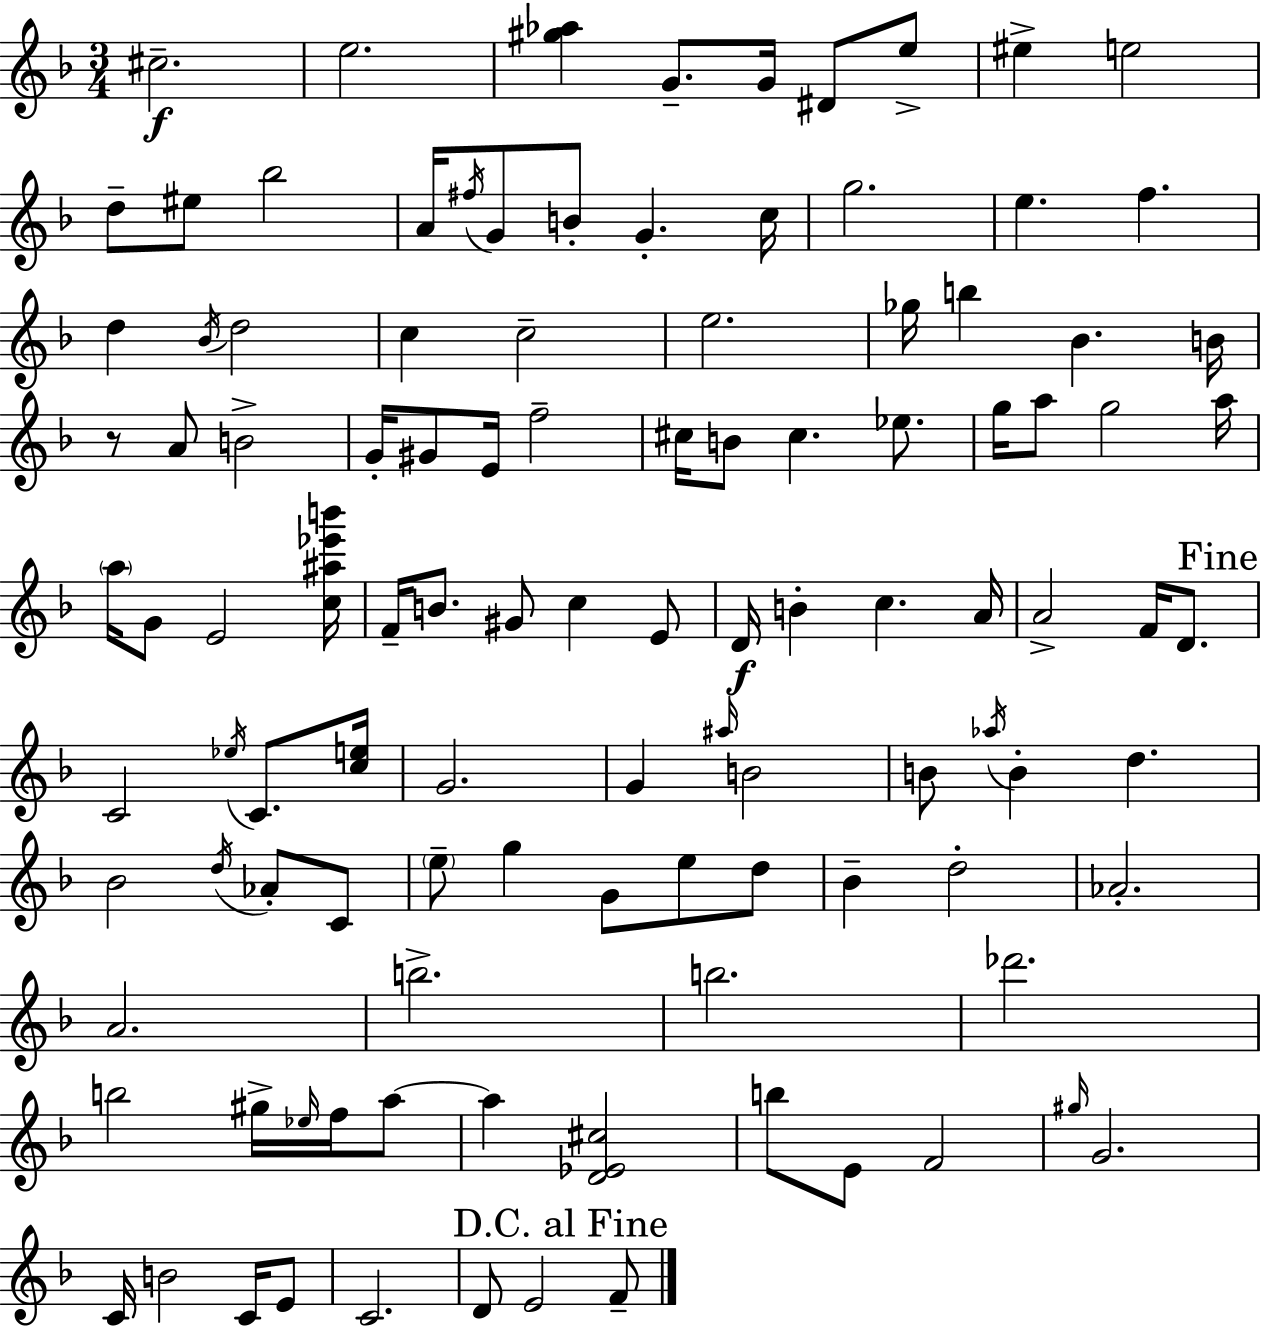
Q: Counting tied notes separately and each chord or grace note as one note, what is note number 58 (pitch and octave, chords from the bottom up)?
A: A4